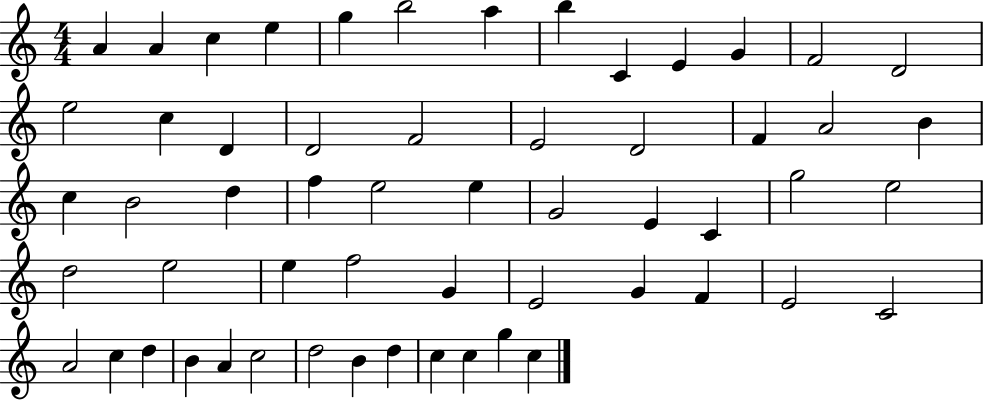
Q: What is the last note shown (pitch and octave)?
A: C5